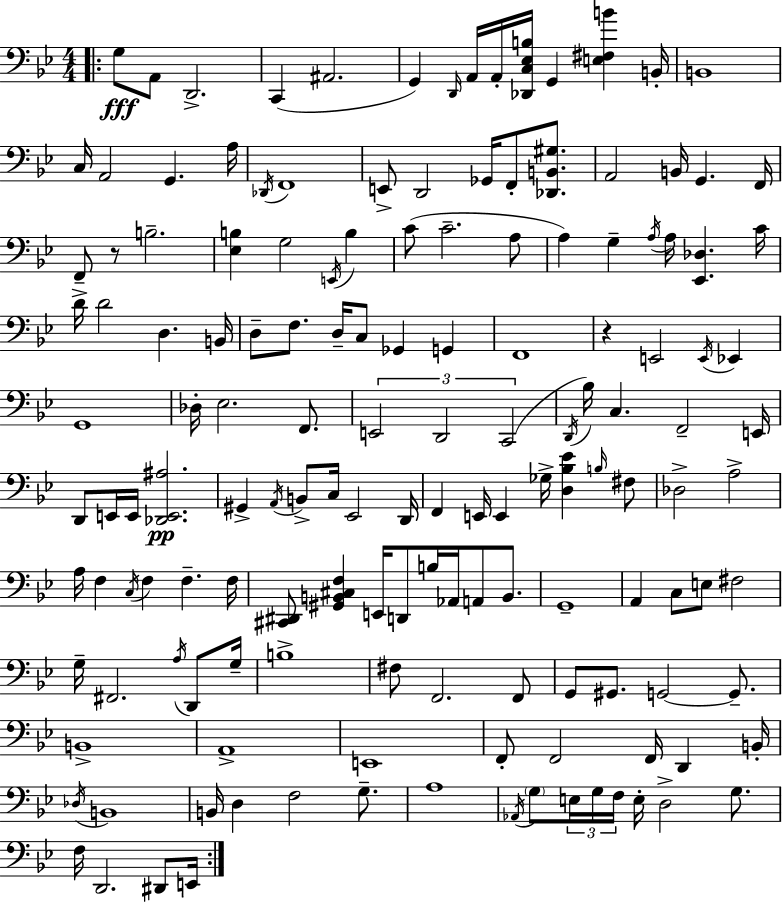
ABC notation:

X:1
T:
M:4/4
L:1/8
K:Bb clef=bass
|: !fff!G, A,, !accent!D,,6 | (C,,2 ^A,,6 | G,,2) {D,,/2} A,,/2 .A,,/2 [_D,,C,E,=B,]/2 G,,2 [=E,^F,=B]2 .=B,,/2 | =B,,8 |
C,/2 A,,4 G,,3 A,/2 | {/_D,,/2} F,,8 | !accent!=E,, D,,4 _G,,/2 .F,, [_D,,=B,,^G,]3/2 | A,,4 =B,,/2 G,,3 F,,/2 |
!tenuto!F,, z !tenuto!=B,6 | [E,=B,]2 G,4 {/=E,,/2} =B,2 | (C !tenuto!C6 A, | A,2) !tenuto!G,2 {/A,/2} A,/2 [E,,_D,]3 C/2 |
!accent!D/2 D4 D,3 =B,,/2 | !tenuto!D, F,3/2 !tenuto!D,/2 C, _G,,2 =G,,2 | F,,8 | z2 =E,,4 {/=E,,/2} _E,,2 |
G,,8 | ._D,/2 E,6 F,,3/2 | (3=E,,4 D,,4 (C,,4 | {/D,,/2} B,/2) C,3 !tenuto!F,,4 =E,,/2 |
D,, =E,,/2 =E,,/2 !pp![_D,,=E,,^A,]6 | !accent!^G,,2 {/A,,/2} !accent!=B,, C,/2 E,,4 D,,/2 | F,,2 =E,,/2 =E,,2 !accent!_G,/2 [D,B,_E]2 {=B,/2} ^F, | !accent!_D,4 !accent!A,4 |
A,/2 F,2 {/C,/2} F,2 !tenuto!F,3 F,/2 | [^C,,^D,,] [^G,,=B,,^C,F,]2 =E,,/2 =D,, =B,/2 _A,,/2 =A,, =B,,3/2 | !tenuto!G,,8 | A,,2 C, =E, ^F,4 |
!tenuto!G,/2 ^F,,6 {/A,/2} D,, !tenuto!G,/2 | !accent!=B,8 | ^F, =F,,6 =F,, | G,, ^G,,3/2 =G,,4- !tenuto!=G,,3/2 |
!accent!=B,,8 | !accent!A,,8 | =E,,8 | .F,, F,,4 F,,/2 D,,2 .=B,,/2 |
{/_D,/2} =B,,8 | =B,,/2 D,2 F,4 !tenuto!G,3/2 | A,8 | {/_A,,/2} G, (3=E,/2 G,/2 F,/2 .=E,/2 !accent!D,4 G,3/2 |
F,/2 D,,6 ^D,, =E,,/2 :|